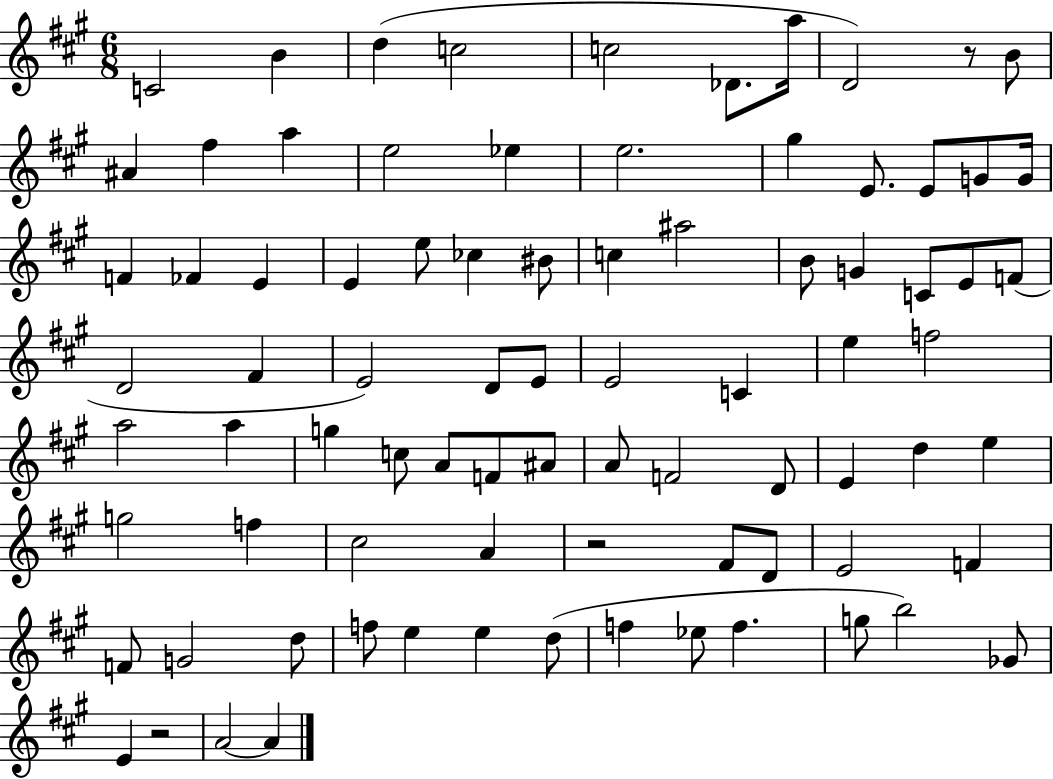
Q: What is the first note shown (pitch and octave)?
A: C4